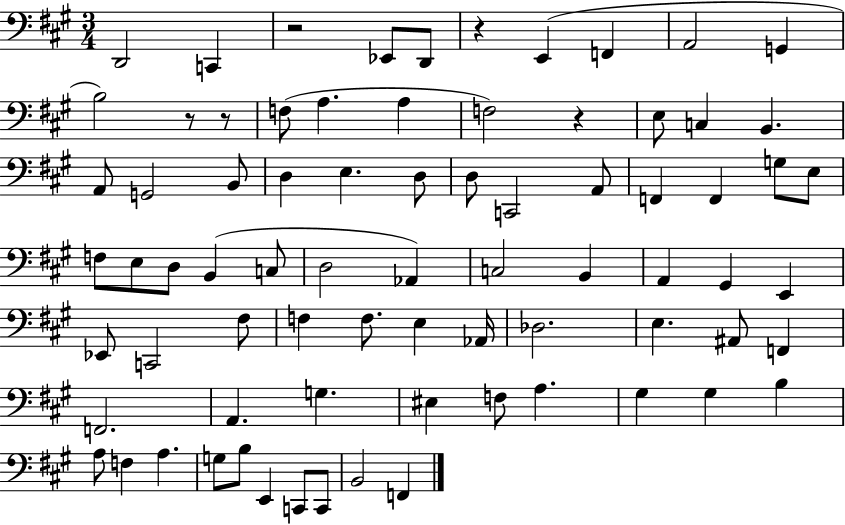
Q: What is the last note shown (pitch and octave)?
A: F2